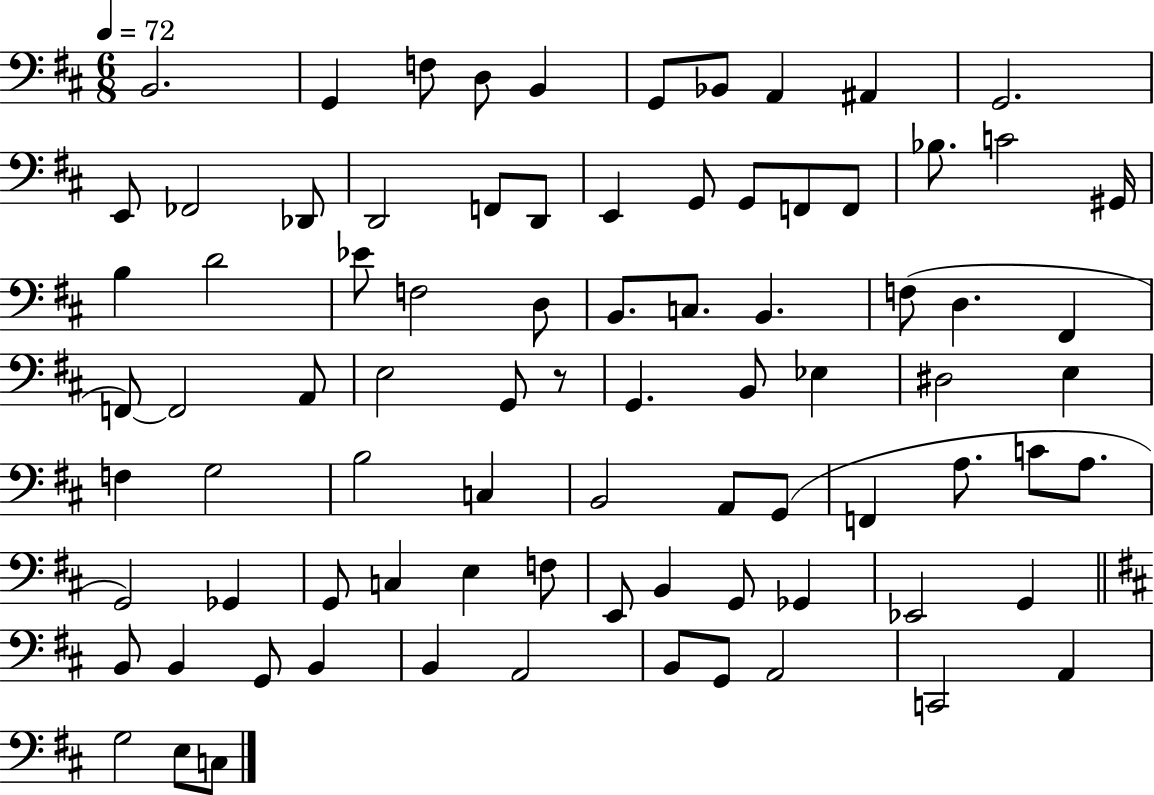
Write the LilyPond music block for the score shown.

{
  \clef bass
  \numericTimeSignature
  \time 6/8
  \key d \major
  \tempo 4 = 72
  b,2. | g,4 f8 d8 b,4 | g,8 bes,8 a,4 ais,4 | g,2. | \break e,8 fes,2 des,8 | d,2 f,8 d,8 | e,4 g,8 g,8 f,8 f,8 | bes8. c'2 gis,16 | \break b4 d'2 | ees'8 f2 d8 | b,8. c8. b,4. | f8( d4. fis,4 | \break f,8~) f,2 a,8 | e2 g,8 r8 | g,4. b,8 ees4 | dis2 e4 | \break f4 g2 | b2 c4 | b,2 a,8 g,8( | f,4 a8. c'8 a8. | \break g,2) ges,4 | g,8 c4 e4 f8 | e,8 b,4 g,8 ges,4 | ees,2 g,4 | \break \bar "||" \break \key d \major b,8 b,4 g,8 b,4 | b,4 a,2 | b,8 g,8 a,2 | c,2 a,4 | \break g2 e8 c8 | \bar "|."
}